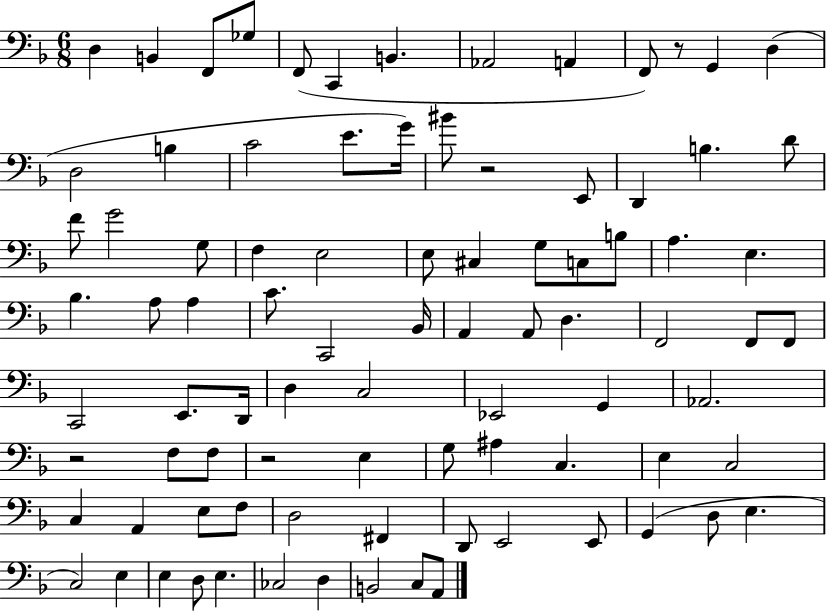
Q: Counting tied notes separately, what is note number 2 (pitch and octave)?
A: B2